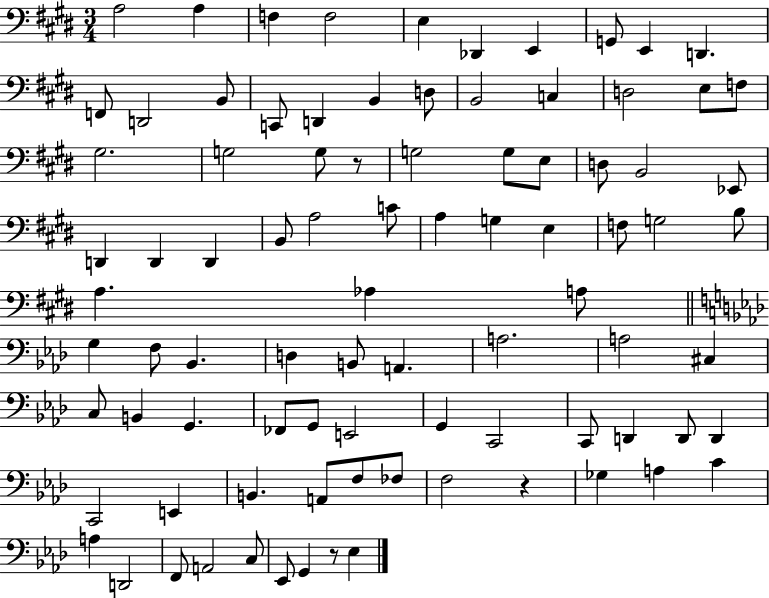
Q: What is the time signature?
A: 3/4